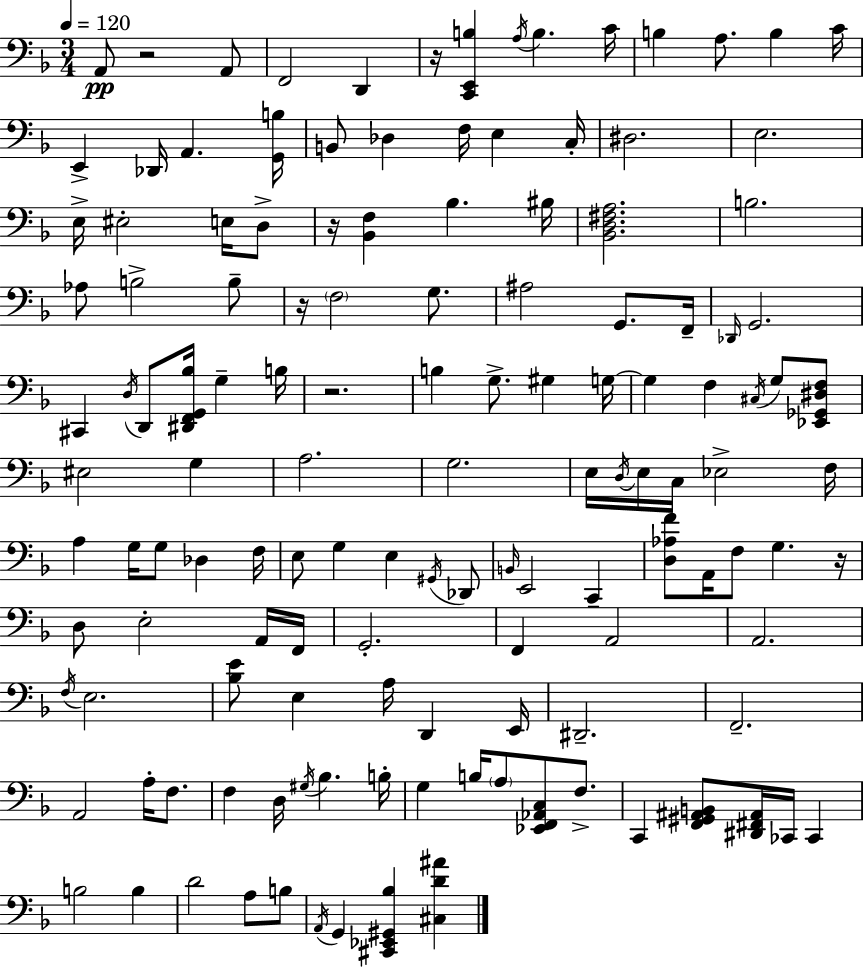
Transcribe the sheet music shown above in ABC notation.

X:1
T:
M:3/4
L:1/8
Q:1/4=120
K:F clef=bass
!pp!A,, z4 A,, | F,,4 D,,2 | z/2 [C,,E,,=B,]2 {/A,/2} =B,3 C/2 | =B,2 A,3/2 =B,2 C/2 |
!accent!E,,2 _D,,/2 A,,3 [G,,=B,]/2 | =B,, _D,2 F,/2 E,2 .C,/2 | ^D,6 | E,6 |
!accent!E,/2 .^E,4 =E,/2 !accent!D, | z/2 [B,,F,]2 B,3 ^B,/2 | [B,,D,^F,A,]6 | =B,6 |
_A, !accent!=B,4 !tenuto!=B, | z/2 F,4 G,3/2 | ^A,4 G,,3/2 !tenuto!F,,/2 | {_D,,/2} G,,6 |
^C,,2 {/D,/2} D,, [^D,,F,,G,,B,]/2 !tenuto!G,2 =B,/2 | z6 | =B,2 !accent!G,3/2 ^G,2 =G,/2- | G,2 F,2 {/^C,/2} G, [_E,,_G,,^D,F,] |
^E,4 G,2 | A,6 | G,6 | E,/2 {/D,/2} E,/2 C,/2 !accent!_E,4 F,/2 |
A,2 G,/2 G, _D,2 F,/2 | E, G,2 E,2 {/^G,,/2} _D,, | {=B,,/2} E,,4 !tenuto!C,,2 | [D,_A,F] =A,,/2 F, G,3 z/2 |
D, .E,4 A,,/2 F,,/2 | .G,,6 | F,,2 A,,4 | A,,6 |
{/F,/2} E,6 | [B,E] E,2 A,/2 D,,2 E,,/2 | !tenuto!^D,,6 | !tenuto!F,,6 |
A,,4 .A,/2 F,3/2 | F,2 D,/2 {/^G,/2} B,3 .=B,/2 | G,2 =B,/2 A, [_E,,F,,_A,,C,] !accent!F,3/2 | C,,2 [F,,^G,,^A,,=B,,] [^D,,^F,,^A,,]/2 _C,,/2 _C,,2 |
=B,4 =B,2 | D4 A, =B, | {/A,,/2} G,,2 [^C,,_E,,^G,,B,]2 [^C,D^A]2 |]